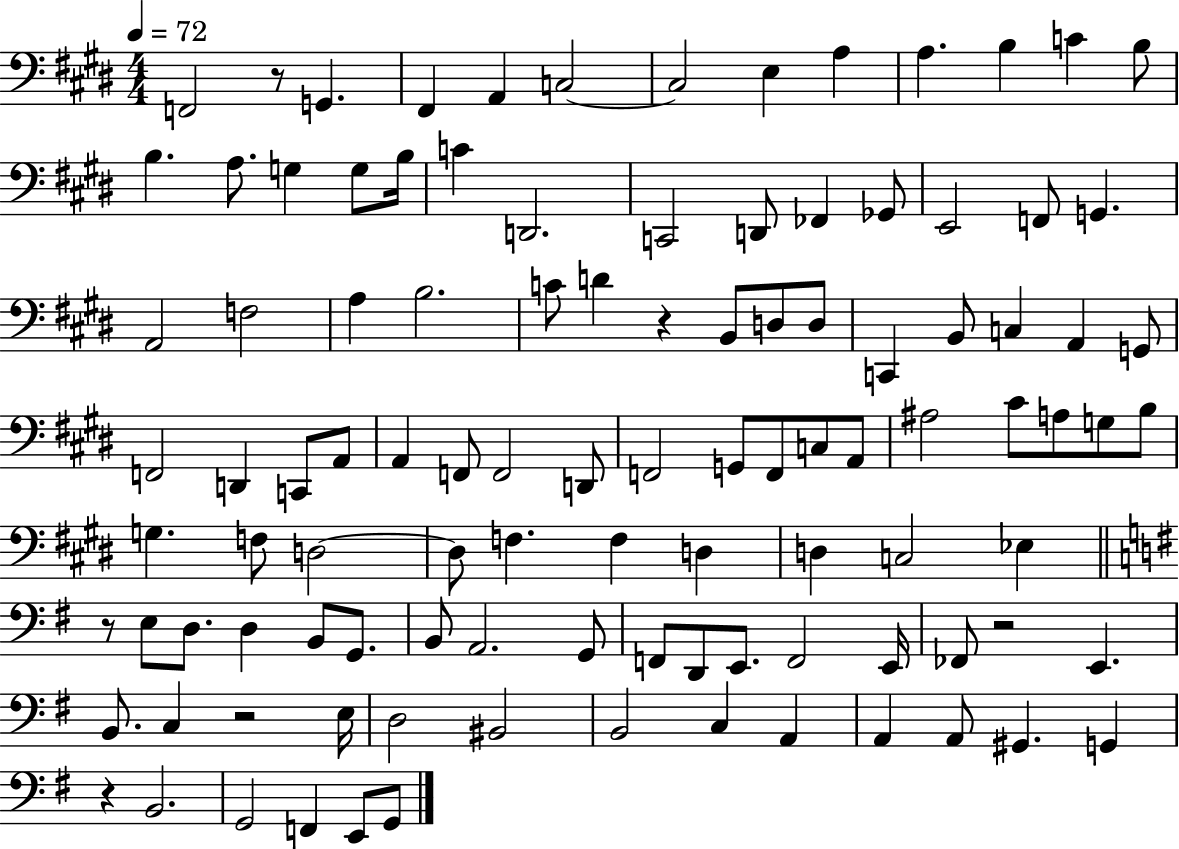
F2/h R/e G2/q. F#2/q A2/q C3/h C3/h E3/q A3/q A3/q. B3/q C4/q B3/e B3/q. A3/e. G3/q G3/e B3/s C4/q D2/h. C2/h D2/e Fb2/q Gb2/e E2/h F2/e G2/q. A2/h F3/h A3/q B3/h. C4/e D4/q R/q B2/e D3/e D3/e C2/q B2/e C3/q A2/q G2/e F2/h D2/q C2/e A2/e A2/q F2/e F2/h D2/e F2/h G2/e F2/e C3/e A2/e A#3/h C#4/e A3/e G3/e B3/e G3/q. F3/e D3/h D3/e F3/q. F3/q D3/q D3/q C3/h Eb3/q R/e E3/e D3/e. D3/q B2/e G2/e. B2/e A2/h. G2/e F2/e D2/e E2/e. F2/h E2/s Fb2/e R/h E2/q. B2/e. C3/q R/h E3/s D3/h B#2/h B2/h C3/q A2/q A2/q A2/e G#2/q. G2/q R/q B2/h. G2/h F2/q E2/e G2/e